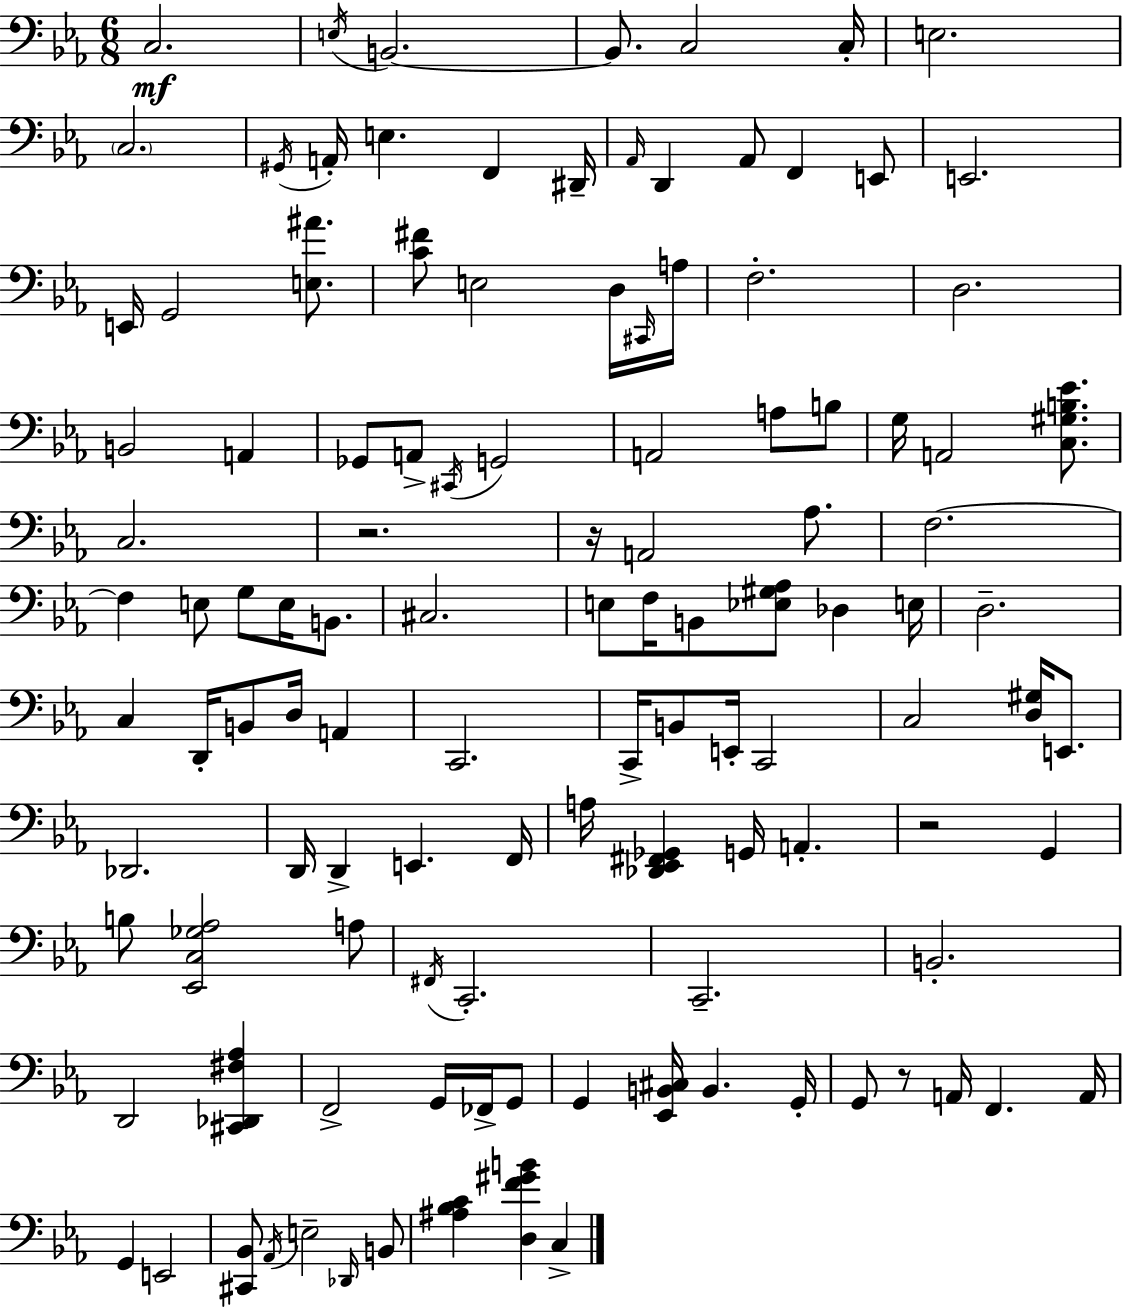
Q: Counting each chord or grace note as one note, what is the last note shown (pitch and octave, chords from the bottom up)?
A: C3